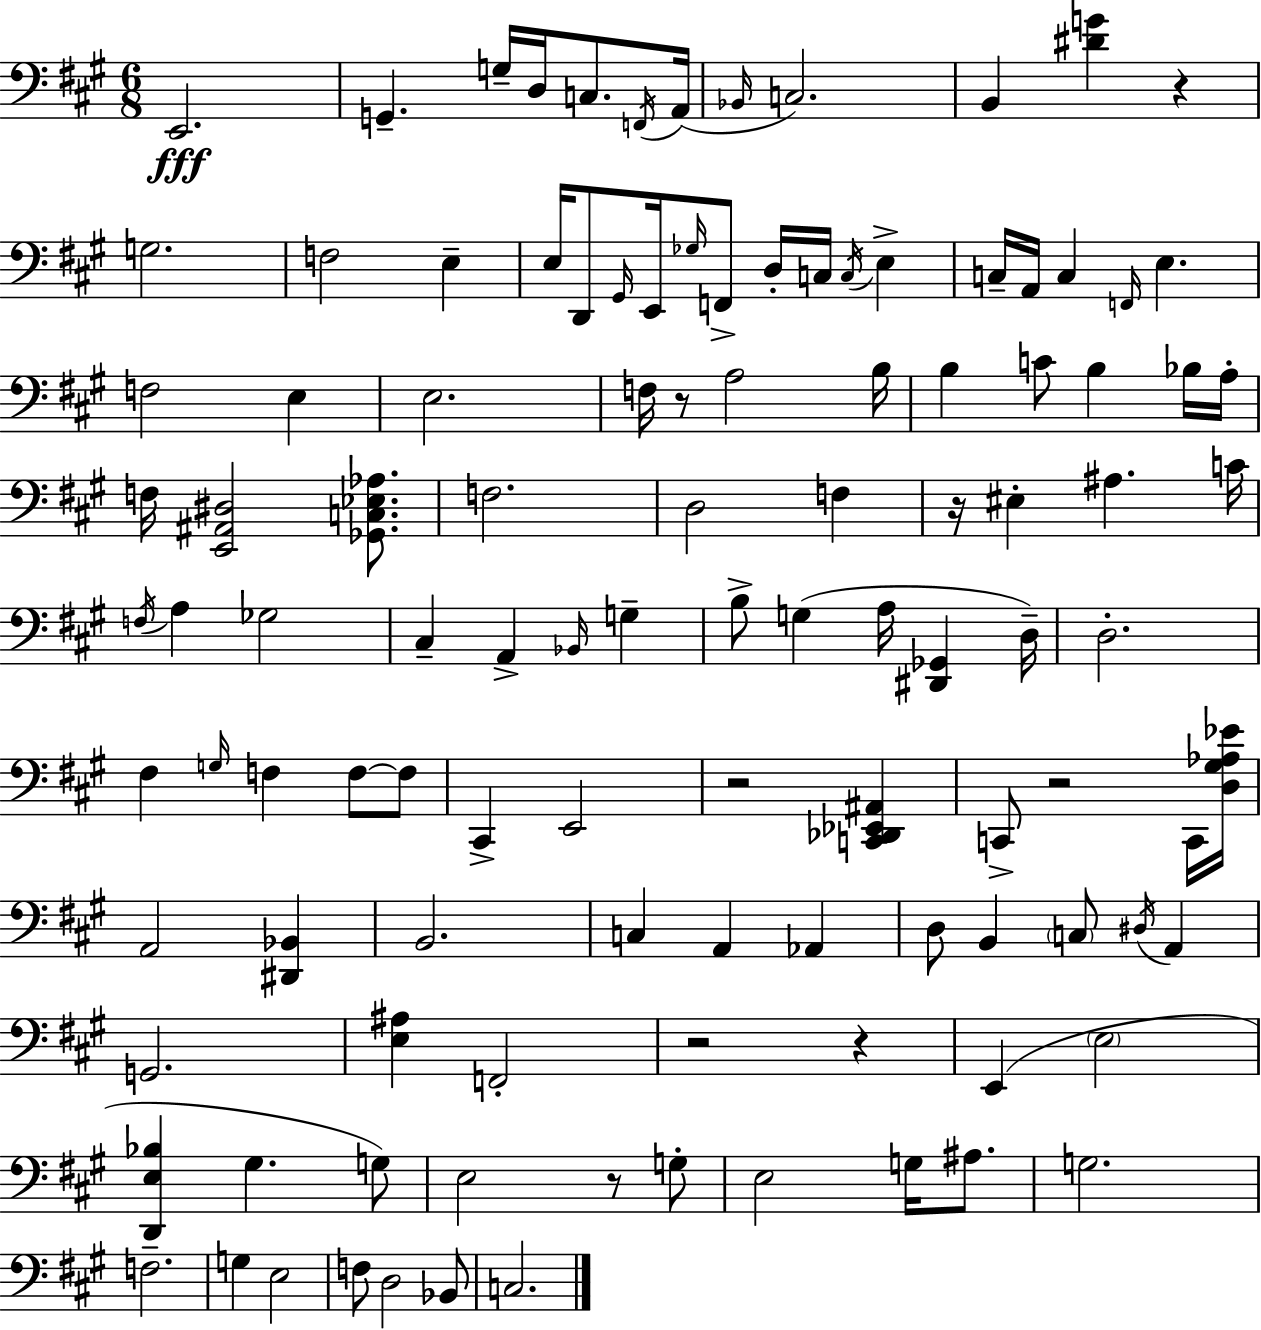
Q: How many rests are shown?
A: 8